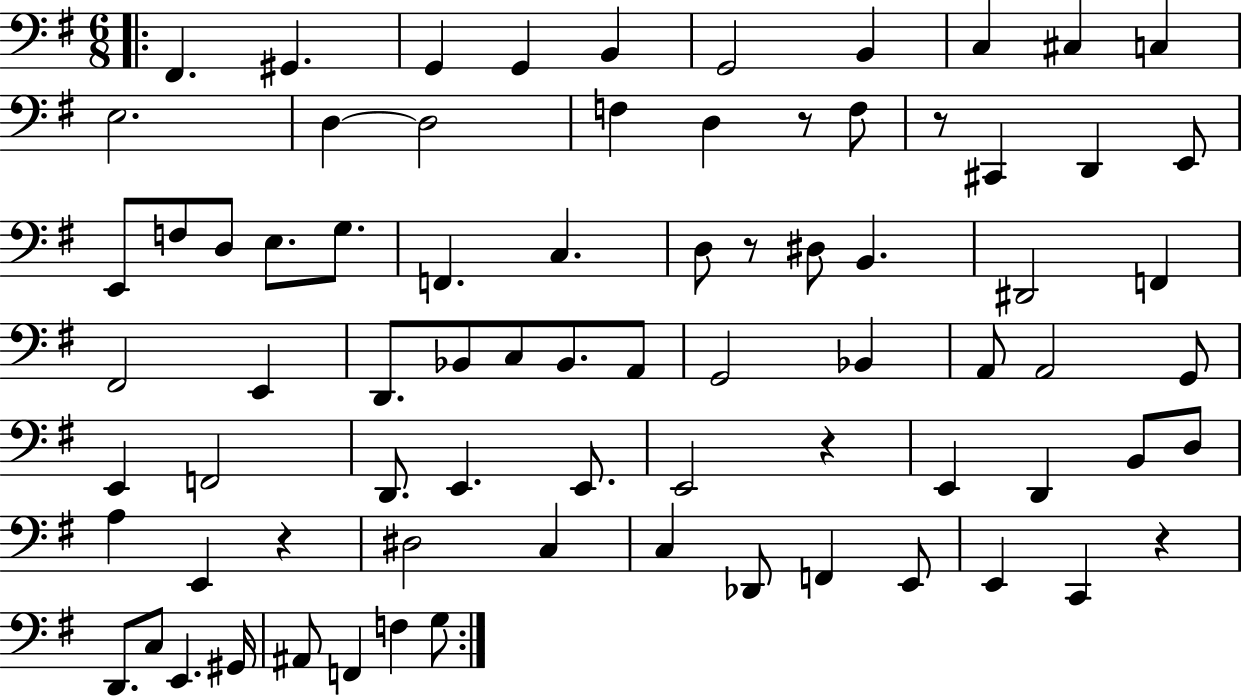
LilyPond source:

{
  \clef bass
  \numericTimeSignature
  \time 6/8
  \key g \major
  \repeat volta 2 { \bar ".|:" fis,4. gis,4. | g,4 g,4 b,4 | g,2 b,4 | c4 cis4 c4 | \break e2. | d4~ d2 | f4 d4 r8 f8 | r8 cis,4 d,4 e,8 | \break e,8 f8 d8 e8. g8. | f,4. c4. | d8 r8 dis8 b,4. | dis,2 f,4 | \break fis,2 e,4 | d,8. bes,8 c8 bes,8. a,8 | g,2 bes,4 | a,8 a,2 g,8 | \break e,4 f,2 | d,8. e,4. e,8. | e,2 r4 | e,4 d,4 b,8 d8 | \break a4 e,4 r4 | dis2 c4 | c4 des,8 f,4 e,8 | e,4 c,4 r4 | \break d,8. c8 e,4. gis,16 | ais,8 f,4 f4 g8 | }
}